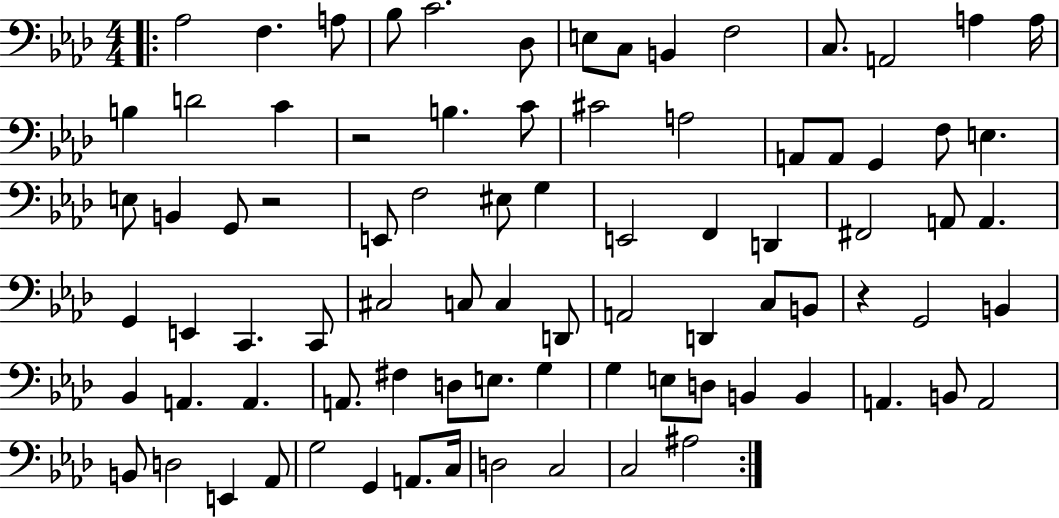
Ab3/h F3/q. A3/e Bb3/e C4/h. Db3/e E3/e C3/e B2/q F3/h C3/e. A2/h A3/q A3/s B3/q D4/h C4/q R/h B3/q. C4/e C#4/h A3/h A2/e A2/e G2/q F3/e E3/q. E3/e B2/q G2/e R/h E2/e F3/h E#3/e G3/q E2/h F2/q D2/q F#2/h A2/e A2/q. G2/q E2/q C2/q. C2/e C#3/h C3/e C3/q D2/e A2/h D2/q C3/e B2/e R/q G2/h B2/q Bb2/q A2/q. A2/q. A2/e. F#3/q D3/e E3/e. G3/q G3/q E3/e D3/e B2/q B2/q A2/q. B2/e A2/h B2/e D3/h E2/q Ab2/e G3/h G2/q A2/e. C3/s D3/h C3/h C3/h A#3/h